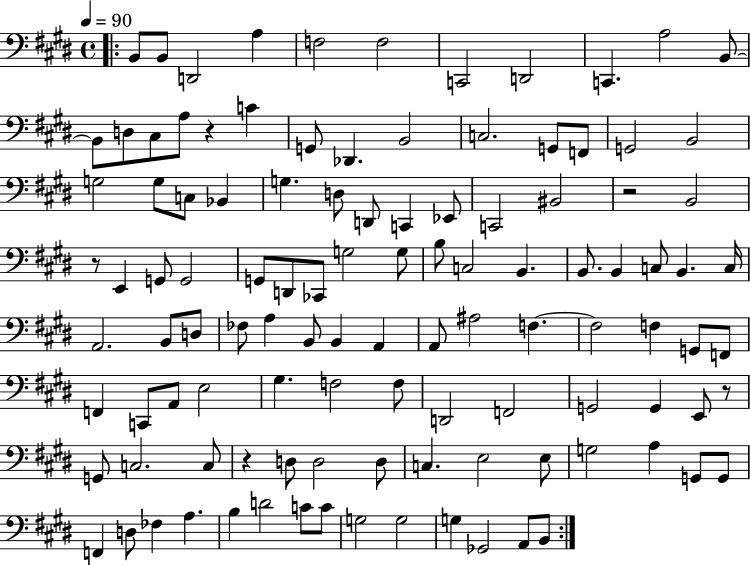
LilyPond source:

{
  \clef bass
  \time 4/4
  \defaultTimeSignature
  \key e \major
  \tempo 4 = 90
  \repeat volta 2 { \bar ".|:" b,8 b,8 d,2 a4 | f2 f2 | c,2 d,2 | c,4. a2 b,8~ | \break b,8 d8 cis8 a8 r4 c'4 | g,8 des,4. b,2 | c2. g,8 f,8 | g,2 b,2 | \break g2 g8 c8 bes,4 | g4. d8 d,8 c,4 ees,8 | c,2 bis,2 | r2 b,2 | \break r8 e,4 g,8 g,2 | g,8 d,8 ces,8 g2 g8 | b8 c2 b,4. | b,8. b,4 c8 b,4. c16 | \break a,2. b,8 d8 | fes8 a4 b,8 b,4 a,4 | a,8 ais2 f4.~ | f2 f4 g,8 f,8 | \break f,4 c,8 a,8 e2 | gis4. f2 f8 | d,2 f,2 | g,2 g,4 e,8 r8 | \break g,8 c2. c8 | r4 d8 d2 d8 | c4. e2 e8 | g2 a4 g,8 g,8 | \break f,4 d8 fes4 a4. | b4 d'2 c'8 c'8 | g2 g2 | g4 ges,2 a,8 b,8 | \break }
}